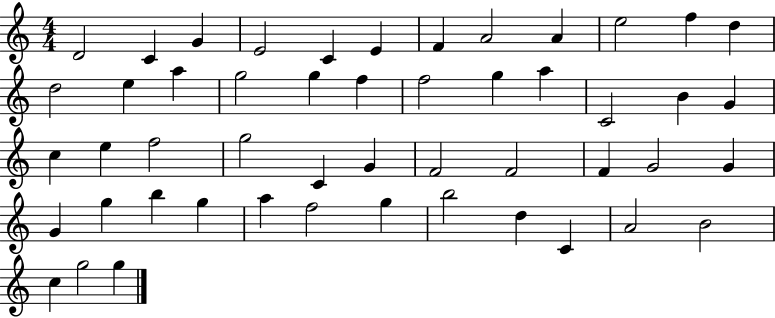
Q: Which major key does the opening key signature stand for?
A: C major